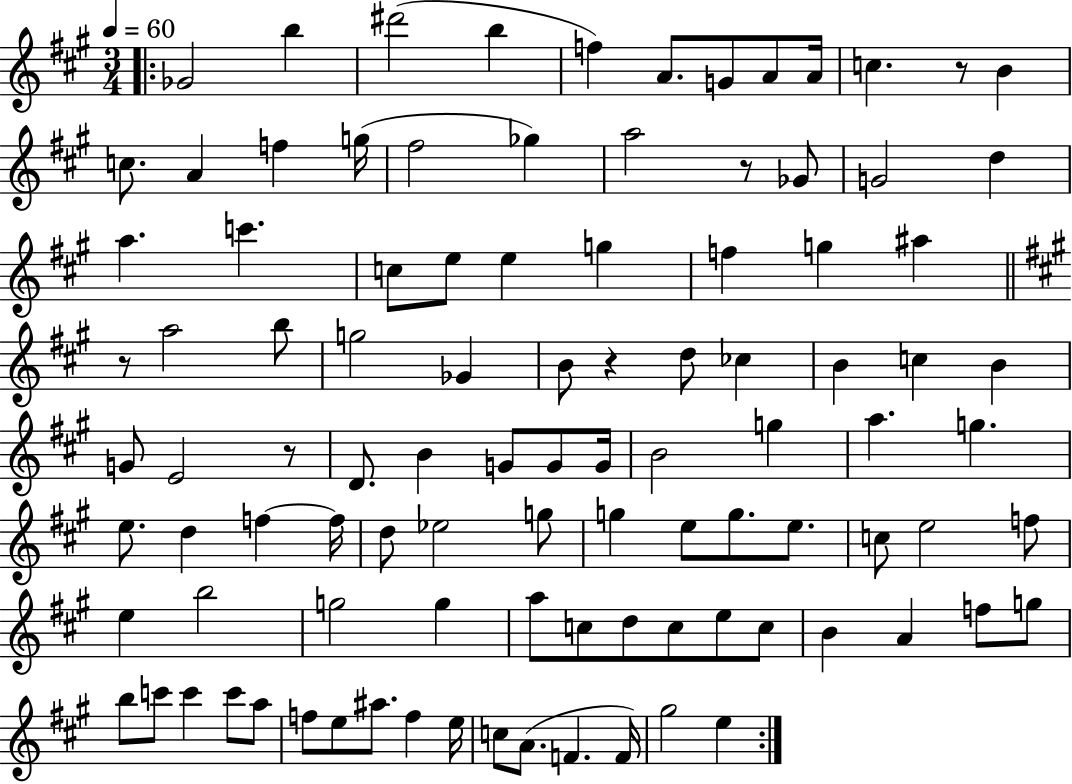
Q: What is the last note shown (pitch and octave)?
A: E5